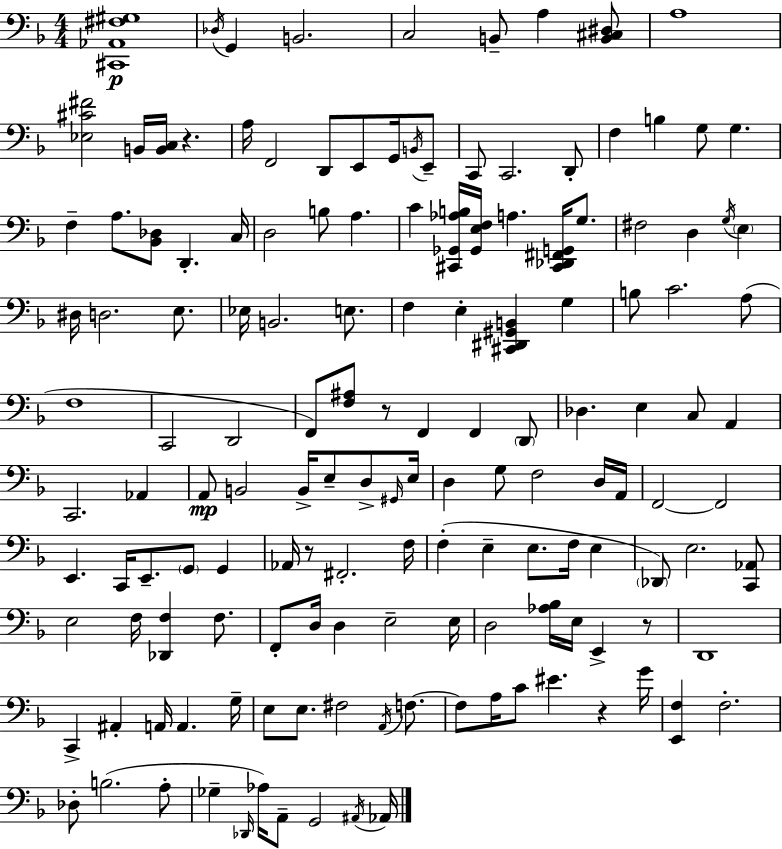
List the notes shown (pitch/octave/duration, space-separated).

[C#2,Ab2,F#3,G#3]/w {Db3/s} G2/q B2/h. C3/h B2/e A3/q [B2,C#3,D#3]/e A3/w [Eb3,C#4,F#4]/h B2/s [B2,C3]/s R/q. A3/s F2/h D2/e E2/e G2/s {B2/s} E2/e C2/e C2/h. D2/e F3/q B3/q G3/e G3/q. F3/q A3/e. [Bb2,Db3]/e D2/q. C3/s D3/h B3/e A3/q. C4/q [C#2,Gb2,Ab3,B3]/s [Gb2,E3,F3]/s A3/q. [C#2,Db2,F#2,G2]/s G3/e. F#3/h D3/q {G3/s} E3/q D#3/s D3/h. E3/e. Eb3/s B2/h. E3/e. F3/q E3/q [C#2,D#2,G#2,B2]/q G3/q B3/e C4/h. A3/e F3/w C2/h D2/h F2/e [F3,A#3]/e R/e F2/q F2/q D2/e Db3/q. E3/q C3/e A2/q C2/h. Ab2/q A2/e B2/h B2/s E3/e D3/e {G#2/s} E3/s D3/q G3/e F3/h D3/s A2/s F2/h F2/h E2/q. C2/s E2/e. G2/e G2/q Ab2/s R/e F#2/h. F3/s F3/q E3/q E3/e. F3/s E3/q Db2/e E3/h. [C2,Ab2]/e E3/h F3/s [Db2,F3]/q F3/e. F2/e D3/s D3/q E3/h E3/s D3/h [Ab3,Bb3]/s E3/s E2/q R/e D2/w C2/q A#2/q A2/s A2/q. G3/s E3/e E3/e. F#3/h {A2/s} F3/e. F3/e A3/s C4/e E#4/q. R/q G4/s [E2,F3]/q F3/h. Db3/e B3/h. A3/e Gb3/q {Db2/s} Ab3/s A2/e G2/h {A#2/s} Ab2/s